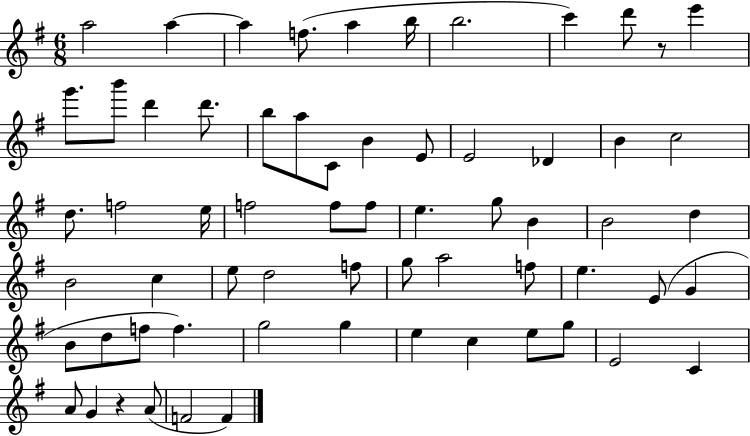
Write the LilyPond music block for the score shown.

{
  \clef treble
  \numericTimeSignature
  \time 6/8
  \key g \major
  a''2 a''4~ | a''4 f''8.( a''4 b''16 | b''2. | c'''4) d'''8 r8 e'''4 | \break g'''8. b'''8 d'''4 d'''8. | b''8 a''8 c'8 b'4 e'8 | e'2 des'4 | b'4 c''2 | \break d''8. f''2 e''16 | f''2 f''8 f''8 | e''4. g''8 b'4 | b'2 d''4 | \break b'2 c''4 | e''8 d''2 f''8 | g''8 a''2 f''8 | e''4. e'8( g'4 | \break b'8 d''8 f''8 f''4.) | g''2 g''4 | e''4 c''4 e''8 g''8 | e'2 c'4 | \break a'8 g'4 r4 a'8( | f'2 f'4) | \bar "|."
}